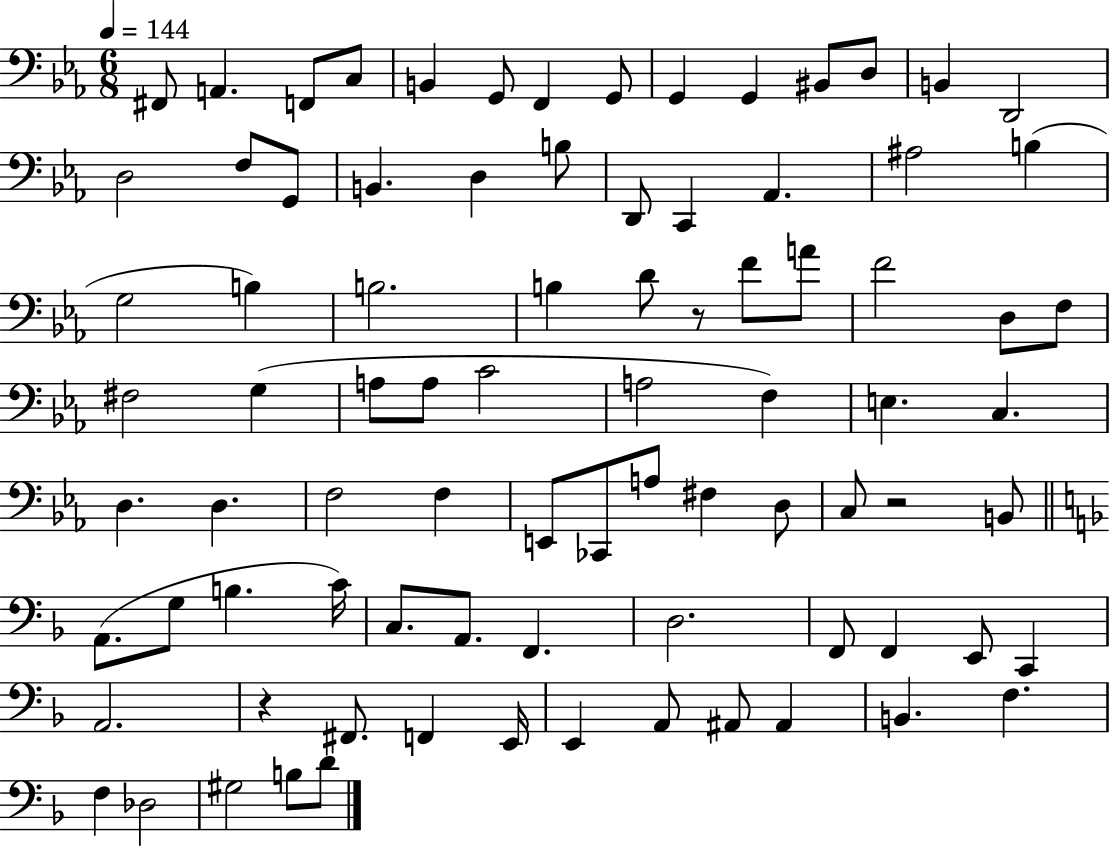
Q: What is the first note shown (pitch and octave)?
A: F#2